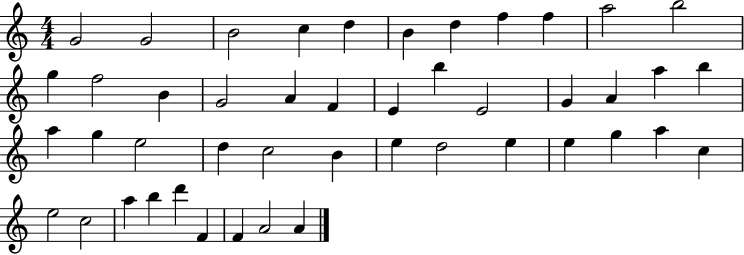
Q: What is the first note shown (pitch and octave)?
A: G4